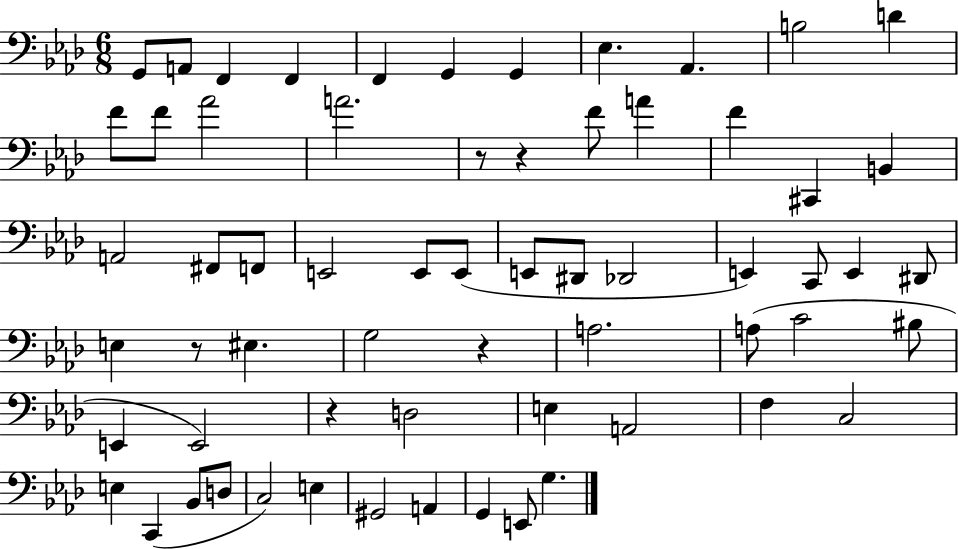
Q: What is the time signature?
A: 6/8